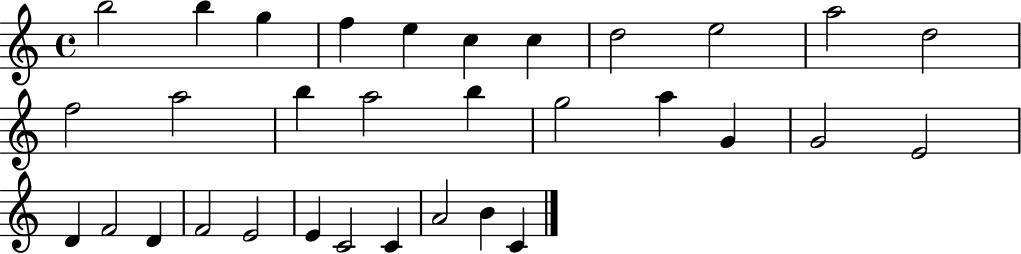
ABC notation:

X:1
T:
M:C
L:1/8
K:C
b4 b2 g2 | f2 e2 c2 c2 | d4 e4 | a4 d4 |
f4 a4 | b2 a4 b2 | g4 a2 G2 | G4 E4 |
D2 F4 D2 | F4 E4 | E2 C4 C2 | A4 B2 C2 |]